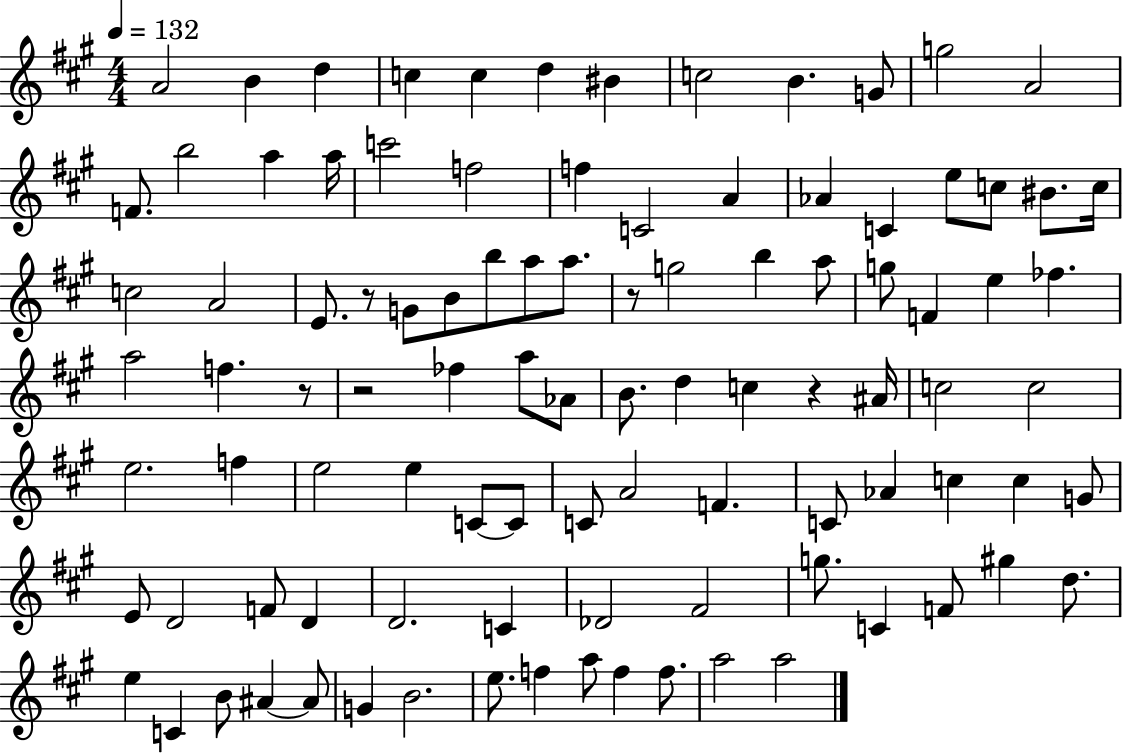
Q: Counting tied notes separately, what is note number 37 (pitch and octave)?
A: B5